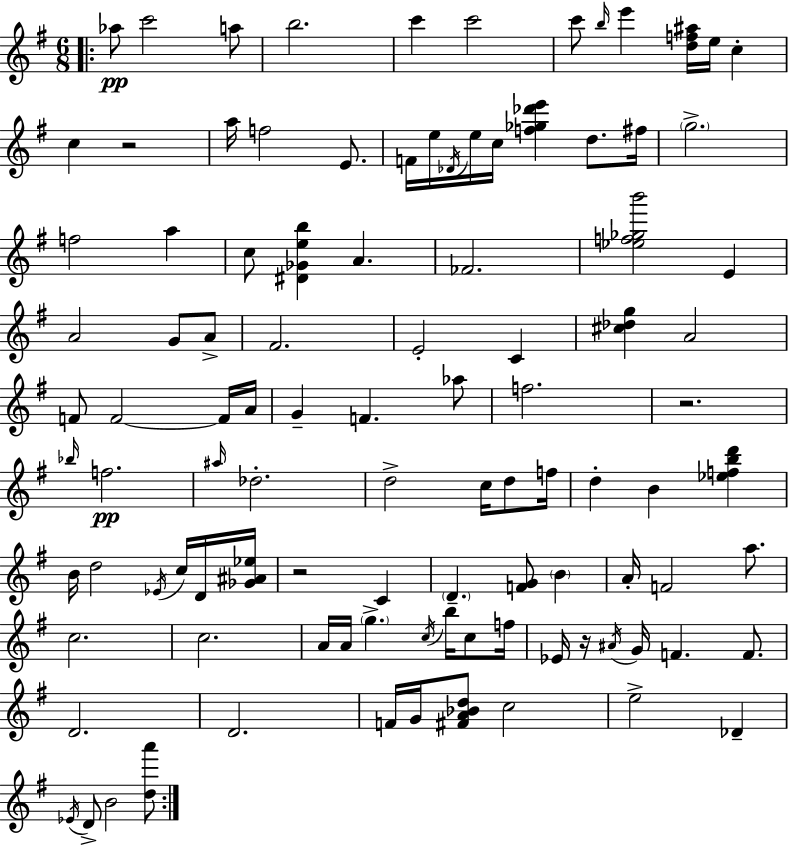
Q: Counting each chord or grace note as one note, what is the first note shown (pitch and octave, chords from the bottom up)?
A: Ab5